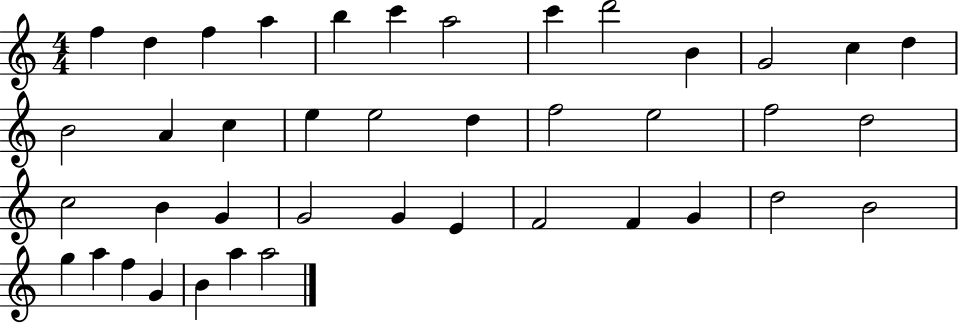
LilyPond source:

{
  \clef treble
  \numericTimeSignature
  \time 4/4
  \key c \major
  f''4 d''4 f''4 a''4 | b''4 c'''4 a''2 | c'''4 d'''2 b'4 | g'2 c''4 d''4 | \break b'2 a'4 c''4 | e''4 e''2 d''4 | f''2 e''2 | f''2 d''2 | \break c''2 b'4 g'4 | g'2 g'4 e'4 | f'2 f'4 g'4 | d''2 b'2 | \break g''4 a''4 f''4 g'4 | b'4 a''4 a''2 | \bar "|."
}